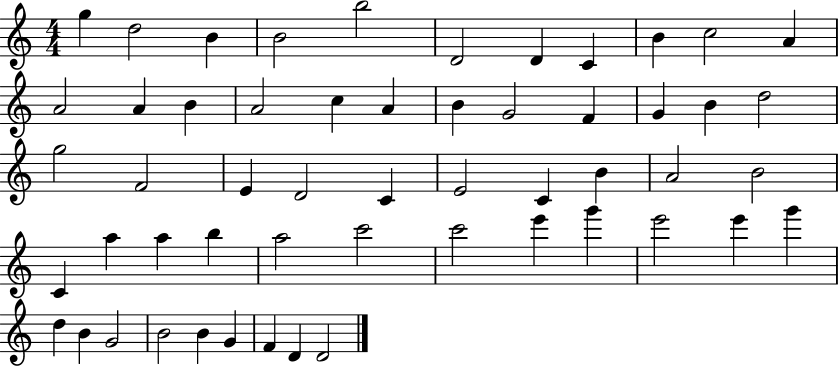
G5/q D5/h B4/q B4/h B5/h D4/h D4/q C4/q B4/q C5/h A4/q A4/h A4/q B4/q A4/h C5/q A4/q B4/q G4/h F4/q G4/q B4/q D5/h G5/h F4/h E4/q D4/h C4/q E4/h C4/q B4/q A4/h B4/h C4/q A5/q A5/q B5/q A5/h C6/h C6/h E6/q G6/q E6/h E6/q G6/q D5/q B4/q G4/h B4/h B4/q G4/q F4/q D4/q D4/h